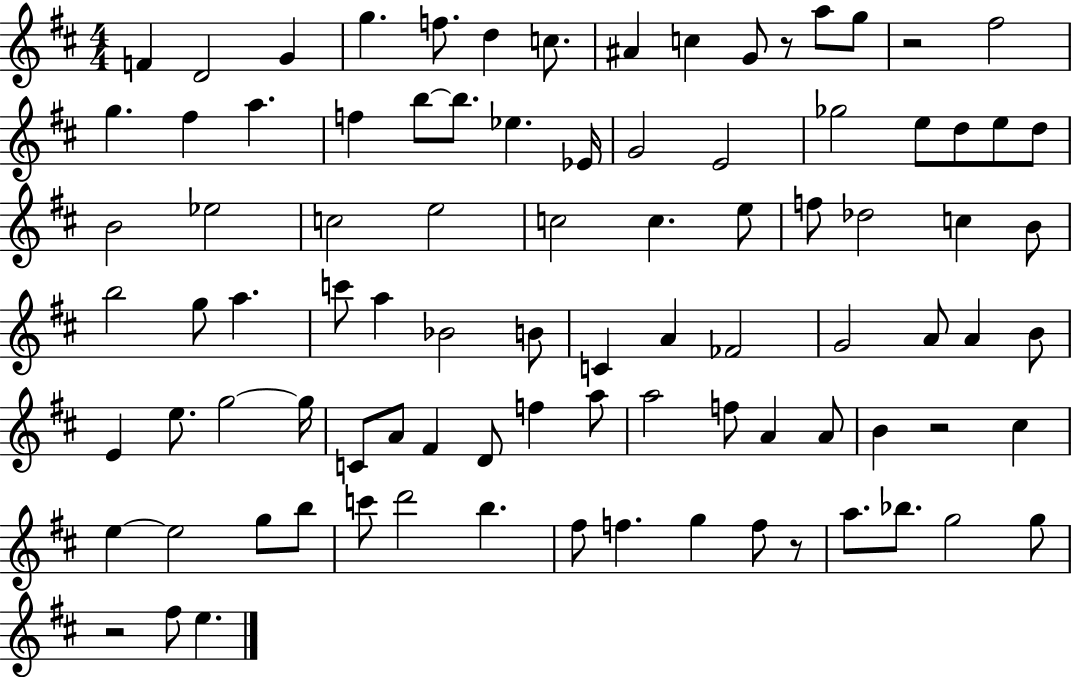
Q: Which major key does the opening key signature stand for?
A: D major